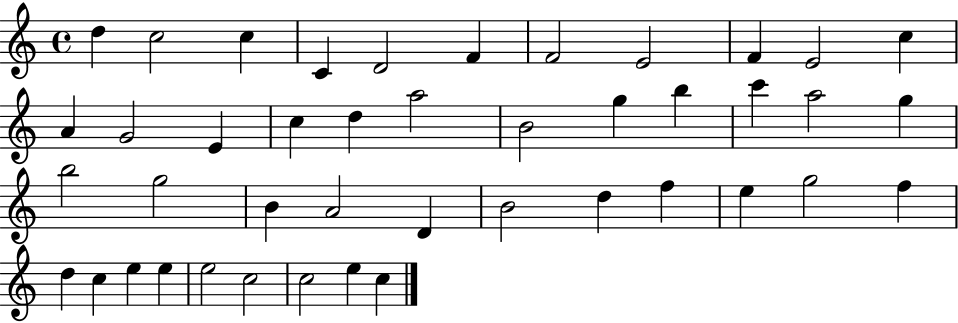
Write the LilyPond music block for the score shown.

{
  \clef treble
  \time 4/4
  \defaultTimeSignature
  \key c \major
  d''4 c''2 c''4 | c'4 d'2 f'4 | f'2 e'2 | f'4 e'2 c''4 | \break a'4 g'2 e'4 | c''4 d''4 a''2 | b'2 g''4 b''4 | c'''4 a''2 g''4 | \break b''2 g''2 | b'4 a'2 d'4 | b'2 d''4 f''4 | e''4 g''2 f''4 | \break d''4 c''4 e''4 e''4 | e''2 c''2 | c''2 e''4 c''4 | \bar "|."
}